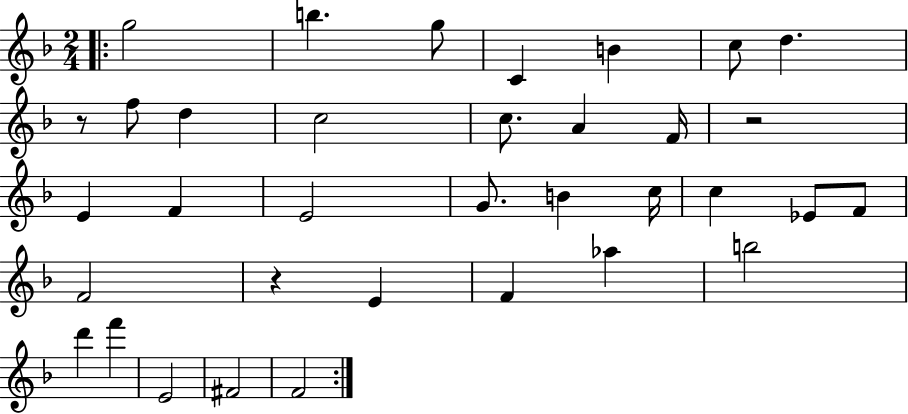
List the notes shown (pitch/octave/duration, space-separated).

G5/h B5/q. G5/e C4/q B4/q C5/e D5/q. R/e F5/e D5/q C5/h C5/e. A4/q F4/s R/h E4/q F4/q E4/h G4/e. B4/q C5/s C5/q Eb4/e F4/e F4/h R/q E4/q F4/q Ab5/q B5/h D6/q F6/q E4/h F#4/h F4/h